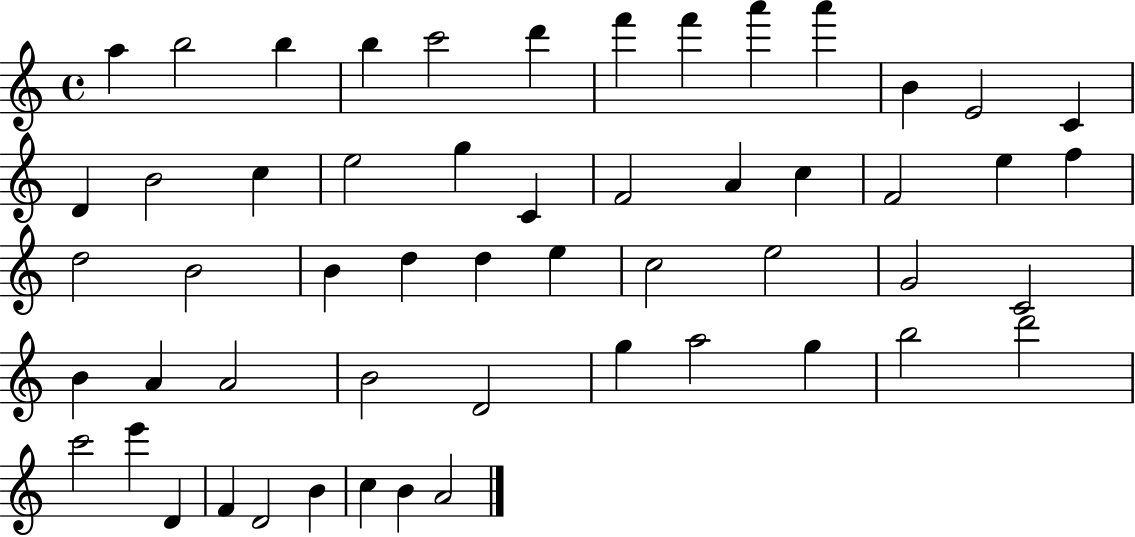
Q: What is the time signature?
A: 4/4